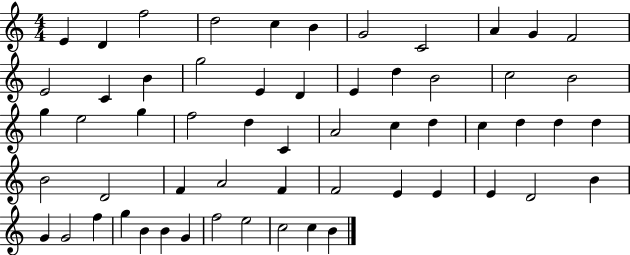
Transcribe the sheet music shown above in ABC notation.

X:1
T:
M:4/4
L:1/8
K:C
E2 D2 f4 | d4 c2 B2 | G4 C4 | A2 G2 F4 |
E4 C2 B2 | g4 E2 D2 | E2 d2 B4 | c4 B4 |
g2 e4 g2 | f4 d2 C2 | A4 c2 d2 | c2 d2 d2 d2 |
B4 D4 | F2 A4 F2 | F4 E2 E2 | E2 D4 B2 |
G2 G4 f2 | g2 B2 B2 G2 | f4 e4 | c4 c2 B2 |]